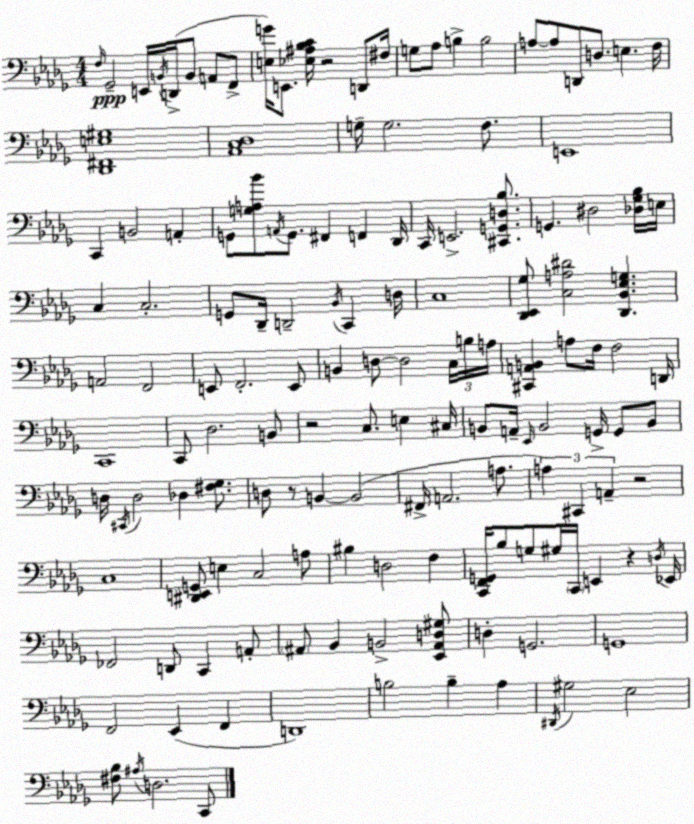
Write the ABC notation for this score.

X:1
T:
M:4/4
L:1/8
K:Bbm clef=bass
{F,/2} !ppp!!tenuto!G,,4 =E,,/2 {/=B,,/2} (!accent!=D,,/2 =B,, =A,, !accent!F,, | [=E,=G]/2) =E,,3/2 [_E,^A,B,C]/2 z4 =D,, ^F,/2 | =G, A, !accent!=B,2 =B,4 | =A,- =A, =D,, =D,3/2 =E,3 F,/2 |
[D,,^F,,=E,^G,]8 | [A,,C,D,]8 | !tenuto!=G,/2 =G,6 F,3/2 | =E,,8 |
C,,2 =B,,4 .=A,,2 | =G,, [=G,=A,B] {/=A,,/2} =G,,3/2 ^F,,2 =F,,2 D,,/2 | C,,/2 !accent!=E,,6 [^C,,=G,,=D,B,]3/2 | =G,,3 ^D,4 [_D,_G,B,]/2 =E,/2 |
C,2 .C,6 | =G,, !tenuto!D,,/2 !tenuto!=D,,4 {/B,,/2} C,,2 =D,/2 | C,8 | [D,,E,,G,] [C,=A,^D]4 [_D,,B,,E,=G,]3 |
=A,,4 F,,4 | =E,, .F,,6 =E,, | =B,,2 =D,- =D,4 (3C,/2 =B,/2 =A,/2 | [^C,,=A,,=B,,]2 =A, F,/2 F,4 =D,,/2 |
C,,8 | C,, D,6 =B,, | z4 C,3/2 =E,2 ^C,/2 | =B,, !tenuto!=A,,/2 {E,,/2} =B,,4 !accent!=G,,/2 =G,, =B,, |
=D,/2 {/^C,,/2} =D,4 _D,2 [^F,G,]3/2 | =D, z =B,,2- (=B,,4 | !accent!^F,,/2 =A,,6 =A,3/2 | (3=A,2) ^C,,2 !tenuto!=A,,2 z4 |
C,8 | [^D,,=E,,=G,,] =E,2 C,4 =A, | ^B,2 =D,4 F,2 | [C,,F,,=G,,]/2 B, =G, ^G,/2 C,,/2 =E,,2 z2 {/=D,/2} _E,,/2 |
_F,,4 =D,, C,,2 .=A,, | ^A,, B,,2 !accent!=B,,4 [E,,^A,,=D,^G,] | .=D,2 =G,,6 | =G,,8 |
F,,4 (E,,2 F,,2 | =D,,8) | =B,4 !tenuto!=B,2 A,2 | {/^D,,/2} ^G,4 E,4 |
[^F,B,] {/^A,/2} =D,6 C,, |]